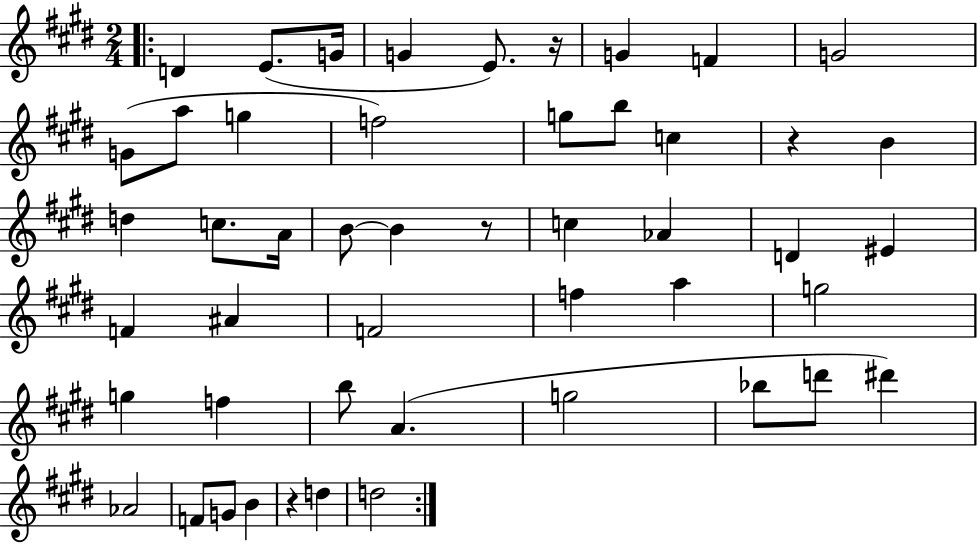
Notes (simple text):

D4/q E4/e. G4/s G4/q E4/e. R/s G4/q F4/q G4/h G4/e A5/e G5/q F5/h G5/e B5/e C5/q R/q B4/q D5/q C5/e. A4/s B4/e B4/q R/e C5/q Ab4/q D4/q E#4/q F4/q A#4/q F4/h F5/q A5/q G5/h G5/q F5/q B5/e A4/q. G5/h Bb5/e D6/e D#6/q Ab4/h F4/e G4/e B4/q R/q D5/q D5/h